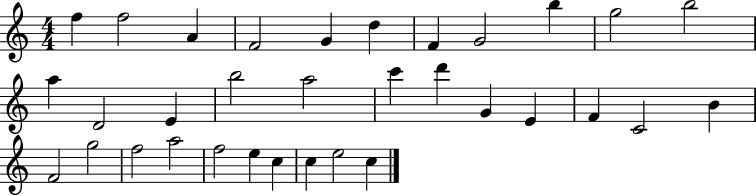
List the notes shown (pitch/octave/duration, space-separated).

F5/q F5/h A4/q F4/h G4/q D5/q F4/q G4/h B5/q G5/h B5/h A5/q D4/h E4/q B5/h A5/h C6/q D6/q G4/q E4/q F4/q C4/h B4/q F4/h G5/h F5/h A5/h F5/h E5/q C5/q C5/q E5/h C5/q